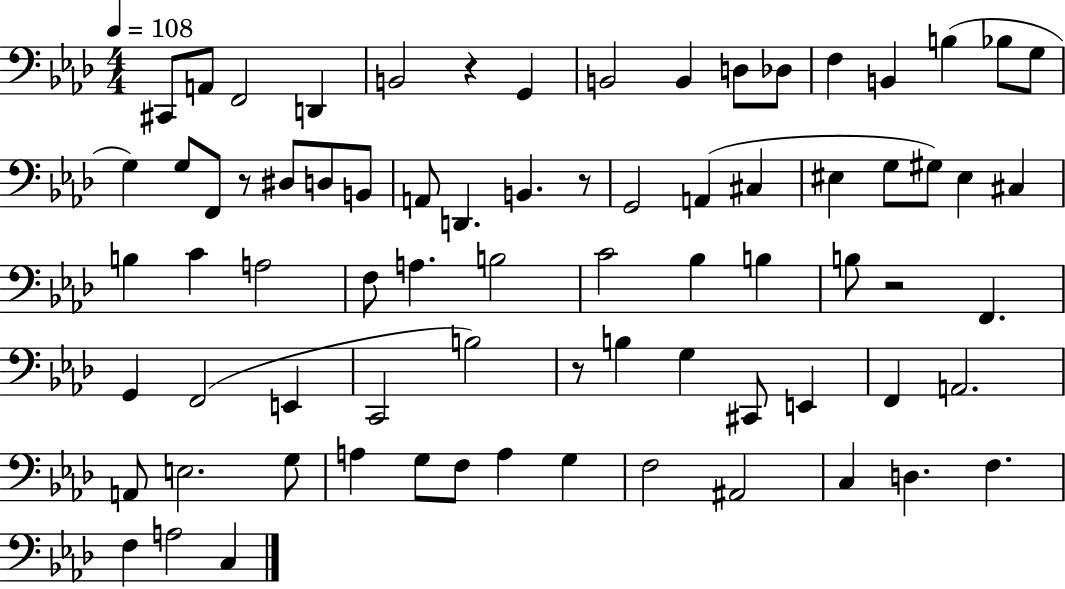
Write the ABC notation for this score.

X:1
T:
M:4/4
L:1/8
Q:1/4=108
K:Ab clef=bass
^C,, =A,, F,,4 =D,,2 | =B,,4 z2 G,,2 | =B,,4 =B,,2 =D, _D, | F,2 =B,,2 (=B,2 _B, G, |
G,2) G, F,, z ^D, =D, =B,, | =A,, =D,,3 =B,,3 z | G,,4 (=A,,2 ^C,2 | ^E,2 G, ^G,) ^E,2 ^C,2 |
=B,2 C2 =A,4 | F, =A,3 =B,4 | C4 B,2 =B,2 | =B, z4 F,,3 |
G,,2 (F,,4 =E,,2 | C,,4 =B,4) | z =B,2 G,2 ^C,, =E,,2 | F,,2 =A,,6 |
=A,, =E,6 G, | =A,2 G, F, =A,2 G,2 | F,4 ^A,,4 | C,2 =D,3 F,3 |
F,2 =A,4 C,2 |]